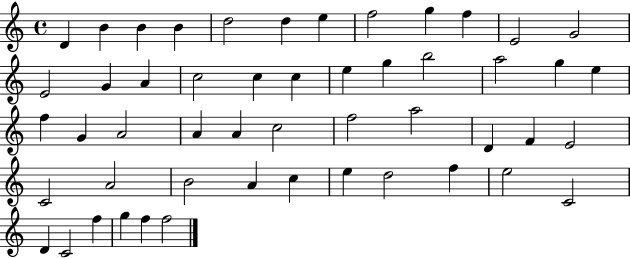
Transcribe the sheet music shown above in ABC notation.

X:1
T:
M:C
L:1/8
K:C
D2 B2 B2 B2 | d4 d2 e2 | f4 g2 f2 | E4 G4 |
E4 G2 A2 | c4 c2 c2 | e2 g2 b4 | a4 g2 e2 |
f2 G2 A4 | A2 A2 c4 | f4 a4 | D2 F2 E4 |
C4 A4 | B4 A2 c2 | e2 d4 f2 | e4 C4 |
D2 C4 f2 | g2 f2 f4 |]